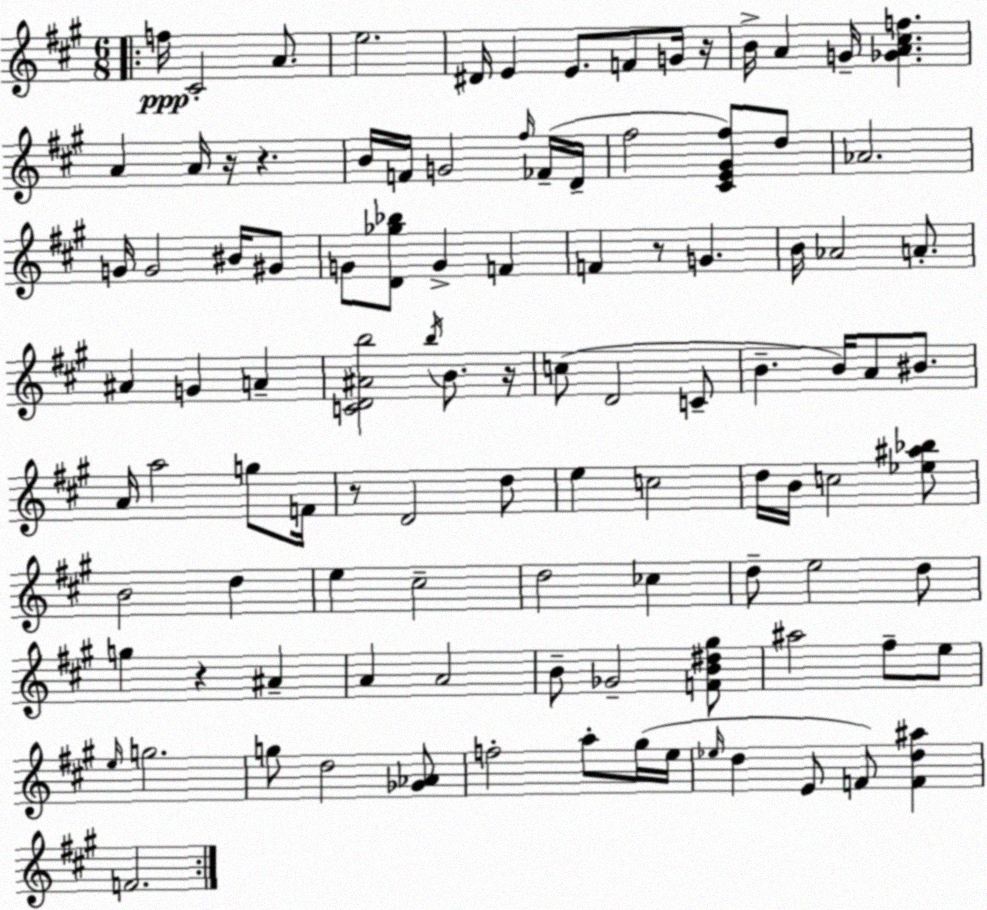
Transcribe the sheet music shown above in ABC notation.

X:1
T:
M:6/8
L:1/8
K:A
|: !ppp!=f/2 .C4 A3/2 | e6 | ^D/2 E2 E3/2 =F =G/2 z/2 | !accent!B/2 A2 !tenuto!=G/2 [_GAc=f]3 |
A2 A/2 z/2 z3 | B/2 =F/2 =G4 {^f/2} (!tenuto!_F/2 !tenuto!D/2 | f4 [CEGf]) d | _A6 |
=G/2 =G4 ^B/2 ^G | =G [D_g_b] !accent!=G2 =F2 | =F2 z =G3 | B/2 _A4 .=A3/2 |
^A2 =G2 !tenuto!=A2 | [=CD^Ab]4 {/b/2} B3/2 z/2 | (=c D4 !tenuto!=C | !tenuto!B3 B/2) A ^B3/2 |
A/2 a4 =g =F/2 | z D4 d | e2 =c4 | d/2 B/2 =c4 [_e^a_b] |
B4 d2 | e2 !tenuto!c4 | d4 _c2 | !tenuto!d e4 d |
=g2 z2 !tenuto!^A2 | A2 A4 | !tenuto!B !tenuto!_G4 [=FB^d^g] | ^a4 !tenuto!f e |
{e/2} =g6 | =g d4 [_G_A] | .=f4 .a (g/2 e/2 | {_e/2} d2 =E =F) [=Fd^a]2 |
=F6 :|